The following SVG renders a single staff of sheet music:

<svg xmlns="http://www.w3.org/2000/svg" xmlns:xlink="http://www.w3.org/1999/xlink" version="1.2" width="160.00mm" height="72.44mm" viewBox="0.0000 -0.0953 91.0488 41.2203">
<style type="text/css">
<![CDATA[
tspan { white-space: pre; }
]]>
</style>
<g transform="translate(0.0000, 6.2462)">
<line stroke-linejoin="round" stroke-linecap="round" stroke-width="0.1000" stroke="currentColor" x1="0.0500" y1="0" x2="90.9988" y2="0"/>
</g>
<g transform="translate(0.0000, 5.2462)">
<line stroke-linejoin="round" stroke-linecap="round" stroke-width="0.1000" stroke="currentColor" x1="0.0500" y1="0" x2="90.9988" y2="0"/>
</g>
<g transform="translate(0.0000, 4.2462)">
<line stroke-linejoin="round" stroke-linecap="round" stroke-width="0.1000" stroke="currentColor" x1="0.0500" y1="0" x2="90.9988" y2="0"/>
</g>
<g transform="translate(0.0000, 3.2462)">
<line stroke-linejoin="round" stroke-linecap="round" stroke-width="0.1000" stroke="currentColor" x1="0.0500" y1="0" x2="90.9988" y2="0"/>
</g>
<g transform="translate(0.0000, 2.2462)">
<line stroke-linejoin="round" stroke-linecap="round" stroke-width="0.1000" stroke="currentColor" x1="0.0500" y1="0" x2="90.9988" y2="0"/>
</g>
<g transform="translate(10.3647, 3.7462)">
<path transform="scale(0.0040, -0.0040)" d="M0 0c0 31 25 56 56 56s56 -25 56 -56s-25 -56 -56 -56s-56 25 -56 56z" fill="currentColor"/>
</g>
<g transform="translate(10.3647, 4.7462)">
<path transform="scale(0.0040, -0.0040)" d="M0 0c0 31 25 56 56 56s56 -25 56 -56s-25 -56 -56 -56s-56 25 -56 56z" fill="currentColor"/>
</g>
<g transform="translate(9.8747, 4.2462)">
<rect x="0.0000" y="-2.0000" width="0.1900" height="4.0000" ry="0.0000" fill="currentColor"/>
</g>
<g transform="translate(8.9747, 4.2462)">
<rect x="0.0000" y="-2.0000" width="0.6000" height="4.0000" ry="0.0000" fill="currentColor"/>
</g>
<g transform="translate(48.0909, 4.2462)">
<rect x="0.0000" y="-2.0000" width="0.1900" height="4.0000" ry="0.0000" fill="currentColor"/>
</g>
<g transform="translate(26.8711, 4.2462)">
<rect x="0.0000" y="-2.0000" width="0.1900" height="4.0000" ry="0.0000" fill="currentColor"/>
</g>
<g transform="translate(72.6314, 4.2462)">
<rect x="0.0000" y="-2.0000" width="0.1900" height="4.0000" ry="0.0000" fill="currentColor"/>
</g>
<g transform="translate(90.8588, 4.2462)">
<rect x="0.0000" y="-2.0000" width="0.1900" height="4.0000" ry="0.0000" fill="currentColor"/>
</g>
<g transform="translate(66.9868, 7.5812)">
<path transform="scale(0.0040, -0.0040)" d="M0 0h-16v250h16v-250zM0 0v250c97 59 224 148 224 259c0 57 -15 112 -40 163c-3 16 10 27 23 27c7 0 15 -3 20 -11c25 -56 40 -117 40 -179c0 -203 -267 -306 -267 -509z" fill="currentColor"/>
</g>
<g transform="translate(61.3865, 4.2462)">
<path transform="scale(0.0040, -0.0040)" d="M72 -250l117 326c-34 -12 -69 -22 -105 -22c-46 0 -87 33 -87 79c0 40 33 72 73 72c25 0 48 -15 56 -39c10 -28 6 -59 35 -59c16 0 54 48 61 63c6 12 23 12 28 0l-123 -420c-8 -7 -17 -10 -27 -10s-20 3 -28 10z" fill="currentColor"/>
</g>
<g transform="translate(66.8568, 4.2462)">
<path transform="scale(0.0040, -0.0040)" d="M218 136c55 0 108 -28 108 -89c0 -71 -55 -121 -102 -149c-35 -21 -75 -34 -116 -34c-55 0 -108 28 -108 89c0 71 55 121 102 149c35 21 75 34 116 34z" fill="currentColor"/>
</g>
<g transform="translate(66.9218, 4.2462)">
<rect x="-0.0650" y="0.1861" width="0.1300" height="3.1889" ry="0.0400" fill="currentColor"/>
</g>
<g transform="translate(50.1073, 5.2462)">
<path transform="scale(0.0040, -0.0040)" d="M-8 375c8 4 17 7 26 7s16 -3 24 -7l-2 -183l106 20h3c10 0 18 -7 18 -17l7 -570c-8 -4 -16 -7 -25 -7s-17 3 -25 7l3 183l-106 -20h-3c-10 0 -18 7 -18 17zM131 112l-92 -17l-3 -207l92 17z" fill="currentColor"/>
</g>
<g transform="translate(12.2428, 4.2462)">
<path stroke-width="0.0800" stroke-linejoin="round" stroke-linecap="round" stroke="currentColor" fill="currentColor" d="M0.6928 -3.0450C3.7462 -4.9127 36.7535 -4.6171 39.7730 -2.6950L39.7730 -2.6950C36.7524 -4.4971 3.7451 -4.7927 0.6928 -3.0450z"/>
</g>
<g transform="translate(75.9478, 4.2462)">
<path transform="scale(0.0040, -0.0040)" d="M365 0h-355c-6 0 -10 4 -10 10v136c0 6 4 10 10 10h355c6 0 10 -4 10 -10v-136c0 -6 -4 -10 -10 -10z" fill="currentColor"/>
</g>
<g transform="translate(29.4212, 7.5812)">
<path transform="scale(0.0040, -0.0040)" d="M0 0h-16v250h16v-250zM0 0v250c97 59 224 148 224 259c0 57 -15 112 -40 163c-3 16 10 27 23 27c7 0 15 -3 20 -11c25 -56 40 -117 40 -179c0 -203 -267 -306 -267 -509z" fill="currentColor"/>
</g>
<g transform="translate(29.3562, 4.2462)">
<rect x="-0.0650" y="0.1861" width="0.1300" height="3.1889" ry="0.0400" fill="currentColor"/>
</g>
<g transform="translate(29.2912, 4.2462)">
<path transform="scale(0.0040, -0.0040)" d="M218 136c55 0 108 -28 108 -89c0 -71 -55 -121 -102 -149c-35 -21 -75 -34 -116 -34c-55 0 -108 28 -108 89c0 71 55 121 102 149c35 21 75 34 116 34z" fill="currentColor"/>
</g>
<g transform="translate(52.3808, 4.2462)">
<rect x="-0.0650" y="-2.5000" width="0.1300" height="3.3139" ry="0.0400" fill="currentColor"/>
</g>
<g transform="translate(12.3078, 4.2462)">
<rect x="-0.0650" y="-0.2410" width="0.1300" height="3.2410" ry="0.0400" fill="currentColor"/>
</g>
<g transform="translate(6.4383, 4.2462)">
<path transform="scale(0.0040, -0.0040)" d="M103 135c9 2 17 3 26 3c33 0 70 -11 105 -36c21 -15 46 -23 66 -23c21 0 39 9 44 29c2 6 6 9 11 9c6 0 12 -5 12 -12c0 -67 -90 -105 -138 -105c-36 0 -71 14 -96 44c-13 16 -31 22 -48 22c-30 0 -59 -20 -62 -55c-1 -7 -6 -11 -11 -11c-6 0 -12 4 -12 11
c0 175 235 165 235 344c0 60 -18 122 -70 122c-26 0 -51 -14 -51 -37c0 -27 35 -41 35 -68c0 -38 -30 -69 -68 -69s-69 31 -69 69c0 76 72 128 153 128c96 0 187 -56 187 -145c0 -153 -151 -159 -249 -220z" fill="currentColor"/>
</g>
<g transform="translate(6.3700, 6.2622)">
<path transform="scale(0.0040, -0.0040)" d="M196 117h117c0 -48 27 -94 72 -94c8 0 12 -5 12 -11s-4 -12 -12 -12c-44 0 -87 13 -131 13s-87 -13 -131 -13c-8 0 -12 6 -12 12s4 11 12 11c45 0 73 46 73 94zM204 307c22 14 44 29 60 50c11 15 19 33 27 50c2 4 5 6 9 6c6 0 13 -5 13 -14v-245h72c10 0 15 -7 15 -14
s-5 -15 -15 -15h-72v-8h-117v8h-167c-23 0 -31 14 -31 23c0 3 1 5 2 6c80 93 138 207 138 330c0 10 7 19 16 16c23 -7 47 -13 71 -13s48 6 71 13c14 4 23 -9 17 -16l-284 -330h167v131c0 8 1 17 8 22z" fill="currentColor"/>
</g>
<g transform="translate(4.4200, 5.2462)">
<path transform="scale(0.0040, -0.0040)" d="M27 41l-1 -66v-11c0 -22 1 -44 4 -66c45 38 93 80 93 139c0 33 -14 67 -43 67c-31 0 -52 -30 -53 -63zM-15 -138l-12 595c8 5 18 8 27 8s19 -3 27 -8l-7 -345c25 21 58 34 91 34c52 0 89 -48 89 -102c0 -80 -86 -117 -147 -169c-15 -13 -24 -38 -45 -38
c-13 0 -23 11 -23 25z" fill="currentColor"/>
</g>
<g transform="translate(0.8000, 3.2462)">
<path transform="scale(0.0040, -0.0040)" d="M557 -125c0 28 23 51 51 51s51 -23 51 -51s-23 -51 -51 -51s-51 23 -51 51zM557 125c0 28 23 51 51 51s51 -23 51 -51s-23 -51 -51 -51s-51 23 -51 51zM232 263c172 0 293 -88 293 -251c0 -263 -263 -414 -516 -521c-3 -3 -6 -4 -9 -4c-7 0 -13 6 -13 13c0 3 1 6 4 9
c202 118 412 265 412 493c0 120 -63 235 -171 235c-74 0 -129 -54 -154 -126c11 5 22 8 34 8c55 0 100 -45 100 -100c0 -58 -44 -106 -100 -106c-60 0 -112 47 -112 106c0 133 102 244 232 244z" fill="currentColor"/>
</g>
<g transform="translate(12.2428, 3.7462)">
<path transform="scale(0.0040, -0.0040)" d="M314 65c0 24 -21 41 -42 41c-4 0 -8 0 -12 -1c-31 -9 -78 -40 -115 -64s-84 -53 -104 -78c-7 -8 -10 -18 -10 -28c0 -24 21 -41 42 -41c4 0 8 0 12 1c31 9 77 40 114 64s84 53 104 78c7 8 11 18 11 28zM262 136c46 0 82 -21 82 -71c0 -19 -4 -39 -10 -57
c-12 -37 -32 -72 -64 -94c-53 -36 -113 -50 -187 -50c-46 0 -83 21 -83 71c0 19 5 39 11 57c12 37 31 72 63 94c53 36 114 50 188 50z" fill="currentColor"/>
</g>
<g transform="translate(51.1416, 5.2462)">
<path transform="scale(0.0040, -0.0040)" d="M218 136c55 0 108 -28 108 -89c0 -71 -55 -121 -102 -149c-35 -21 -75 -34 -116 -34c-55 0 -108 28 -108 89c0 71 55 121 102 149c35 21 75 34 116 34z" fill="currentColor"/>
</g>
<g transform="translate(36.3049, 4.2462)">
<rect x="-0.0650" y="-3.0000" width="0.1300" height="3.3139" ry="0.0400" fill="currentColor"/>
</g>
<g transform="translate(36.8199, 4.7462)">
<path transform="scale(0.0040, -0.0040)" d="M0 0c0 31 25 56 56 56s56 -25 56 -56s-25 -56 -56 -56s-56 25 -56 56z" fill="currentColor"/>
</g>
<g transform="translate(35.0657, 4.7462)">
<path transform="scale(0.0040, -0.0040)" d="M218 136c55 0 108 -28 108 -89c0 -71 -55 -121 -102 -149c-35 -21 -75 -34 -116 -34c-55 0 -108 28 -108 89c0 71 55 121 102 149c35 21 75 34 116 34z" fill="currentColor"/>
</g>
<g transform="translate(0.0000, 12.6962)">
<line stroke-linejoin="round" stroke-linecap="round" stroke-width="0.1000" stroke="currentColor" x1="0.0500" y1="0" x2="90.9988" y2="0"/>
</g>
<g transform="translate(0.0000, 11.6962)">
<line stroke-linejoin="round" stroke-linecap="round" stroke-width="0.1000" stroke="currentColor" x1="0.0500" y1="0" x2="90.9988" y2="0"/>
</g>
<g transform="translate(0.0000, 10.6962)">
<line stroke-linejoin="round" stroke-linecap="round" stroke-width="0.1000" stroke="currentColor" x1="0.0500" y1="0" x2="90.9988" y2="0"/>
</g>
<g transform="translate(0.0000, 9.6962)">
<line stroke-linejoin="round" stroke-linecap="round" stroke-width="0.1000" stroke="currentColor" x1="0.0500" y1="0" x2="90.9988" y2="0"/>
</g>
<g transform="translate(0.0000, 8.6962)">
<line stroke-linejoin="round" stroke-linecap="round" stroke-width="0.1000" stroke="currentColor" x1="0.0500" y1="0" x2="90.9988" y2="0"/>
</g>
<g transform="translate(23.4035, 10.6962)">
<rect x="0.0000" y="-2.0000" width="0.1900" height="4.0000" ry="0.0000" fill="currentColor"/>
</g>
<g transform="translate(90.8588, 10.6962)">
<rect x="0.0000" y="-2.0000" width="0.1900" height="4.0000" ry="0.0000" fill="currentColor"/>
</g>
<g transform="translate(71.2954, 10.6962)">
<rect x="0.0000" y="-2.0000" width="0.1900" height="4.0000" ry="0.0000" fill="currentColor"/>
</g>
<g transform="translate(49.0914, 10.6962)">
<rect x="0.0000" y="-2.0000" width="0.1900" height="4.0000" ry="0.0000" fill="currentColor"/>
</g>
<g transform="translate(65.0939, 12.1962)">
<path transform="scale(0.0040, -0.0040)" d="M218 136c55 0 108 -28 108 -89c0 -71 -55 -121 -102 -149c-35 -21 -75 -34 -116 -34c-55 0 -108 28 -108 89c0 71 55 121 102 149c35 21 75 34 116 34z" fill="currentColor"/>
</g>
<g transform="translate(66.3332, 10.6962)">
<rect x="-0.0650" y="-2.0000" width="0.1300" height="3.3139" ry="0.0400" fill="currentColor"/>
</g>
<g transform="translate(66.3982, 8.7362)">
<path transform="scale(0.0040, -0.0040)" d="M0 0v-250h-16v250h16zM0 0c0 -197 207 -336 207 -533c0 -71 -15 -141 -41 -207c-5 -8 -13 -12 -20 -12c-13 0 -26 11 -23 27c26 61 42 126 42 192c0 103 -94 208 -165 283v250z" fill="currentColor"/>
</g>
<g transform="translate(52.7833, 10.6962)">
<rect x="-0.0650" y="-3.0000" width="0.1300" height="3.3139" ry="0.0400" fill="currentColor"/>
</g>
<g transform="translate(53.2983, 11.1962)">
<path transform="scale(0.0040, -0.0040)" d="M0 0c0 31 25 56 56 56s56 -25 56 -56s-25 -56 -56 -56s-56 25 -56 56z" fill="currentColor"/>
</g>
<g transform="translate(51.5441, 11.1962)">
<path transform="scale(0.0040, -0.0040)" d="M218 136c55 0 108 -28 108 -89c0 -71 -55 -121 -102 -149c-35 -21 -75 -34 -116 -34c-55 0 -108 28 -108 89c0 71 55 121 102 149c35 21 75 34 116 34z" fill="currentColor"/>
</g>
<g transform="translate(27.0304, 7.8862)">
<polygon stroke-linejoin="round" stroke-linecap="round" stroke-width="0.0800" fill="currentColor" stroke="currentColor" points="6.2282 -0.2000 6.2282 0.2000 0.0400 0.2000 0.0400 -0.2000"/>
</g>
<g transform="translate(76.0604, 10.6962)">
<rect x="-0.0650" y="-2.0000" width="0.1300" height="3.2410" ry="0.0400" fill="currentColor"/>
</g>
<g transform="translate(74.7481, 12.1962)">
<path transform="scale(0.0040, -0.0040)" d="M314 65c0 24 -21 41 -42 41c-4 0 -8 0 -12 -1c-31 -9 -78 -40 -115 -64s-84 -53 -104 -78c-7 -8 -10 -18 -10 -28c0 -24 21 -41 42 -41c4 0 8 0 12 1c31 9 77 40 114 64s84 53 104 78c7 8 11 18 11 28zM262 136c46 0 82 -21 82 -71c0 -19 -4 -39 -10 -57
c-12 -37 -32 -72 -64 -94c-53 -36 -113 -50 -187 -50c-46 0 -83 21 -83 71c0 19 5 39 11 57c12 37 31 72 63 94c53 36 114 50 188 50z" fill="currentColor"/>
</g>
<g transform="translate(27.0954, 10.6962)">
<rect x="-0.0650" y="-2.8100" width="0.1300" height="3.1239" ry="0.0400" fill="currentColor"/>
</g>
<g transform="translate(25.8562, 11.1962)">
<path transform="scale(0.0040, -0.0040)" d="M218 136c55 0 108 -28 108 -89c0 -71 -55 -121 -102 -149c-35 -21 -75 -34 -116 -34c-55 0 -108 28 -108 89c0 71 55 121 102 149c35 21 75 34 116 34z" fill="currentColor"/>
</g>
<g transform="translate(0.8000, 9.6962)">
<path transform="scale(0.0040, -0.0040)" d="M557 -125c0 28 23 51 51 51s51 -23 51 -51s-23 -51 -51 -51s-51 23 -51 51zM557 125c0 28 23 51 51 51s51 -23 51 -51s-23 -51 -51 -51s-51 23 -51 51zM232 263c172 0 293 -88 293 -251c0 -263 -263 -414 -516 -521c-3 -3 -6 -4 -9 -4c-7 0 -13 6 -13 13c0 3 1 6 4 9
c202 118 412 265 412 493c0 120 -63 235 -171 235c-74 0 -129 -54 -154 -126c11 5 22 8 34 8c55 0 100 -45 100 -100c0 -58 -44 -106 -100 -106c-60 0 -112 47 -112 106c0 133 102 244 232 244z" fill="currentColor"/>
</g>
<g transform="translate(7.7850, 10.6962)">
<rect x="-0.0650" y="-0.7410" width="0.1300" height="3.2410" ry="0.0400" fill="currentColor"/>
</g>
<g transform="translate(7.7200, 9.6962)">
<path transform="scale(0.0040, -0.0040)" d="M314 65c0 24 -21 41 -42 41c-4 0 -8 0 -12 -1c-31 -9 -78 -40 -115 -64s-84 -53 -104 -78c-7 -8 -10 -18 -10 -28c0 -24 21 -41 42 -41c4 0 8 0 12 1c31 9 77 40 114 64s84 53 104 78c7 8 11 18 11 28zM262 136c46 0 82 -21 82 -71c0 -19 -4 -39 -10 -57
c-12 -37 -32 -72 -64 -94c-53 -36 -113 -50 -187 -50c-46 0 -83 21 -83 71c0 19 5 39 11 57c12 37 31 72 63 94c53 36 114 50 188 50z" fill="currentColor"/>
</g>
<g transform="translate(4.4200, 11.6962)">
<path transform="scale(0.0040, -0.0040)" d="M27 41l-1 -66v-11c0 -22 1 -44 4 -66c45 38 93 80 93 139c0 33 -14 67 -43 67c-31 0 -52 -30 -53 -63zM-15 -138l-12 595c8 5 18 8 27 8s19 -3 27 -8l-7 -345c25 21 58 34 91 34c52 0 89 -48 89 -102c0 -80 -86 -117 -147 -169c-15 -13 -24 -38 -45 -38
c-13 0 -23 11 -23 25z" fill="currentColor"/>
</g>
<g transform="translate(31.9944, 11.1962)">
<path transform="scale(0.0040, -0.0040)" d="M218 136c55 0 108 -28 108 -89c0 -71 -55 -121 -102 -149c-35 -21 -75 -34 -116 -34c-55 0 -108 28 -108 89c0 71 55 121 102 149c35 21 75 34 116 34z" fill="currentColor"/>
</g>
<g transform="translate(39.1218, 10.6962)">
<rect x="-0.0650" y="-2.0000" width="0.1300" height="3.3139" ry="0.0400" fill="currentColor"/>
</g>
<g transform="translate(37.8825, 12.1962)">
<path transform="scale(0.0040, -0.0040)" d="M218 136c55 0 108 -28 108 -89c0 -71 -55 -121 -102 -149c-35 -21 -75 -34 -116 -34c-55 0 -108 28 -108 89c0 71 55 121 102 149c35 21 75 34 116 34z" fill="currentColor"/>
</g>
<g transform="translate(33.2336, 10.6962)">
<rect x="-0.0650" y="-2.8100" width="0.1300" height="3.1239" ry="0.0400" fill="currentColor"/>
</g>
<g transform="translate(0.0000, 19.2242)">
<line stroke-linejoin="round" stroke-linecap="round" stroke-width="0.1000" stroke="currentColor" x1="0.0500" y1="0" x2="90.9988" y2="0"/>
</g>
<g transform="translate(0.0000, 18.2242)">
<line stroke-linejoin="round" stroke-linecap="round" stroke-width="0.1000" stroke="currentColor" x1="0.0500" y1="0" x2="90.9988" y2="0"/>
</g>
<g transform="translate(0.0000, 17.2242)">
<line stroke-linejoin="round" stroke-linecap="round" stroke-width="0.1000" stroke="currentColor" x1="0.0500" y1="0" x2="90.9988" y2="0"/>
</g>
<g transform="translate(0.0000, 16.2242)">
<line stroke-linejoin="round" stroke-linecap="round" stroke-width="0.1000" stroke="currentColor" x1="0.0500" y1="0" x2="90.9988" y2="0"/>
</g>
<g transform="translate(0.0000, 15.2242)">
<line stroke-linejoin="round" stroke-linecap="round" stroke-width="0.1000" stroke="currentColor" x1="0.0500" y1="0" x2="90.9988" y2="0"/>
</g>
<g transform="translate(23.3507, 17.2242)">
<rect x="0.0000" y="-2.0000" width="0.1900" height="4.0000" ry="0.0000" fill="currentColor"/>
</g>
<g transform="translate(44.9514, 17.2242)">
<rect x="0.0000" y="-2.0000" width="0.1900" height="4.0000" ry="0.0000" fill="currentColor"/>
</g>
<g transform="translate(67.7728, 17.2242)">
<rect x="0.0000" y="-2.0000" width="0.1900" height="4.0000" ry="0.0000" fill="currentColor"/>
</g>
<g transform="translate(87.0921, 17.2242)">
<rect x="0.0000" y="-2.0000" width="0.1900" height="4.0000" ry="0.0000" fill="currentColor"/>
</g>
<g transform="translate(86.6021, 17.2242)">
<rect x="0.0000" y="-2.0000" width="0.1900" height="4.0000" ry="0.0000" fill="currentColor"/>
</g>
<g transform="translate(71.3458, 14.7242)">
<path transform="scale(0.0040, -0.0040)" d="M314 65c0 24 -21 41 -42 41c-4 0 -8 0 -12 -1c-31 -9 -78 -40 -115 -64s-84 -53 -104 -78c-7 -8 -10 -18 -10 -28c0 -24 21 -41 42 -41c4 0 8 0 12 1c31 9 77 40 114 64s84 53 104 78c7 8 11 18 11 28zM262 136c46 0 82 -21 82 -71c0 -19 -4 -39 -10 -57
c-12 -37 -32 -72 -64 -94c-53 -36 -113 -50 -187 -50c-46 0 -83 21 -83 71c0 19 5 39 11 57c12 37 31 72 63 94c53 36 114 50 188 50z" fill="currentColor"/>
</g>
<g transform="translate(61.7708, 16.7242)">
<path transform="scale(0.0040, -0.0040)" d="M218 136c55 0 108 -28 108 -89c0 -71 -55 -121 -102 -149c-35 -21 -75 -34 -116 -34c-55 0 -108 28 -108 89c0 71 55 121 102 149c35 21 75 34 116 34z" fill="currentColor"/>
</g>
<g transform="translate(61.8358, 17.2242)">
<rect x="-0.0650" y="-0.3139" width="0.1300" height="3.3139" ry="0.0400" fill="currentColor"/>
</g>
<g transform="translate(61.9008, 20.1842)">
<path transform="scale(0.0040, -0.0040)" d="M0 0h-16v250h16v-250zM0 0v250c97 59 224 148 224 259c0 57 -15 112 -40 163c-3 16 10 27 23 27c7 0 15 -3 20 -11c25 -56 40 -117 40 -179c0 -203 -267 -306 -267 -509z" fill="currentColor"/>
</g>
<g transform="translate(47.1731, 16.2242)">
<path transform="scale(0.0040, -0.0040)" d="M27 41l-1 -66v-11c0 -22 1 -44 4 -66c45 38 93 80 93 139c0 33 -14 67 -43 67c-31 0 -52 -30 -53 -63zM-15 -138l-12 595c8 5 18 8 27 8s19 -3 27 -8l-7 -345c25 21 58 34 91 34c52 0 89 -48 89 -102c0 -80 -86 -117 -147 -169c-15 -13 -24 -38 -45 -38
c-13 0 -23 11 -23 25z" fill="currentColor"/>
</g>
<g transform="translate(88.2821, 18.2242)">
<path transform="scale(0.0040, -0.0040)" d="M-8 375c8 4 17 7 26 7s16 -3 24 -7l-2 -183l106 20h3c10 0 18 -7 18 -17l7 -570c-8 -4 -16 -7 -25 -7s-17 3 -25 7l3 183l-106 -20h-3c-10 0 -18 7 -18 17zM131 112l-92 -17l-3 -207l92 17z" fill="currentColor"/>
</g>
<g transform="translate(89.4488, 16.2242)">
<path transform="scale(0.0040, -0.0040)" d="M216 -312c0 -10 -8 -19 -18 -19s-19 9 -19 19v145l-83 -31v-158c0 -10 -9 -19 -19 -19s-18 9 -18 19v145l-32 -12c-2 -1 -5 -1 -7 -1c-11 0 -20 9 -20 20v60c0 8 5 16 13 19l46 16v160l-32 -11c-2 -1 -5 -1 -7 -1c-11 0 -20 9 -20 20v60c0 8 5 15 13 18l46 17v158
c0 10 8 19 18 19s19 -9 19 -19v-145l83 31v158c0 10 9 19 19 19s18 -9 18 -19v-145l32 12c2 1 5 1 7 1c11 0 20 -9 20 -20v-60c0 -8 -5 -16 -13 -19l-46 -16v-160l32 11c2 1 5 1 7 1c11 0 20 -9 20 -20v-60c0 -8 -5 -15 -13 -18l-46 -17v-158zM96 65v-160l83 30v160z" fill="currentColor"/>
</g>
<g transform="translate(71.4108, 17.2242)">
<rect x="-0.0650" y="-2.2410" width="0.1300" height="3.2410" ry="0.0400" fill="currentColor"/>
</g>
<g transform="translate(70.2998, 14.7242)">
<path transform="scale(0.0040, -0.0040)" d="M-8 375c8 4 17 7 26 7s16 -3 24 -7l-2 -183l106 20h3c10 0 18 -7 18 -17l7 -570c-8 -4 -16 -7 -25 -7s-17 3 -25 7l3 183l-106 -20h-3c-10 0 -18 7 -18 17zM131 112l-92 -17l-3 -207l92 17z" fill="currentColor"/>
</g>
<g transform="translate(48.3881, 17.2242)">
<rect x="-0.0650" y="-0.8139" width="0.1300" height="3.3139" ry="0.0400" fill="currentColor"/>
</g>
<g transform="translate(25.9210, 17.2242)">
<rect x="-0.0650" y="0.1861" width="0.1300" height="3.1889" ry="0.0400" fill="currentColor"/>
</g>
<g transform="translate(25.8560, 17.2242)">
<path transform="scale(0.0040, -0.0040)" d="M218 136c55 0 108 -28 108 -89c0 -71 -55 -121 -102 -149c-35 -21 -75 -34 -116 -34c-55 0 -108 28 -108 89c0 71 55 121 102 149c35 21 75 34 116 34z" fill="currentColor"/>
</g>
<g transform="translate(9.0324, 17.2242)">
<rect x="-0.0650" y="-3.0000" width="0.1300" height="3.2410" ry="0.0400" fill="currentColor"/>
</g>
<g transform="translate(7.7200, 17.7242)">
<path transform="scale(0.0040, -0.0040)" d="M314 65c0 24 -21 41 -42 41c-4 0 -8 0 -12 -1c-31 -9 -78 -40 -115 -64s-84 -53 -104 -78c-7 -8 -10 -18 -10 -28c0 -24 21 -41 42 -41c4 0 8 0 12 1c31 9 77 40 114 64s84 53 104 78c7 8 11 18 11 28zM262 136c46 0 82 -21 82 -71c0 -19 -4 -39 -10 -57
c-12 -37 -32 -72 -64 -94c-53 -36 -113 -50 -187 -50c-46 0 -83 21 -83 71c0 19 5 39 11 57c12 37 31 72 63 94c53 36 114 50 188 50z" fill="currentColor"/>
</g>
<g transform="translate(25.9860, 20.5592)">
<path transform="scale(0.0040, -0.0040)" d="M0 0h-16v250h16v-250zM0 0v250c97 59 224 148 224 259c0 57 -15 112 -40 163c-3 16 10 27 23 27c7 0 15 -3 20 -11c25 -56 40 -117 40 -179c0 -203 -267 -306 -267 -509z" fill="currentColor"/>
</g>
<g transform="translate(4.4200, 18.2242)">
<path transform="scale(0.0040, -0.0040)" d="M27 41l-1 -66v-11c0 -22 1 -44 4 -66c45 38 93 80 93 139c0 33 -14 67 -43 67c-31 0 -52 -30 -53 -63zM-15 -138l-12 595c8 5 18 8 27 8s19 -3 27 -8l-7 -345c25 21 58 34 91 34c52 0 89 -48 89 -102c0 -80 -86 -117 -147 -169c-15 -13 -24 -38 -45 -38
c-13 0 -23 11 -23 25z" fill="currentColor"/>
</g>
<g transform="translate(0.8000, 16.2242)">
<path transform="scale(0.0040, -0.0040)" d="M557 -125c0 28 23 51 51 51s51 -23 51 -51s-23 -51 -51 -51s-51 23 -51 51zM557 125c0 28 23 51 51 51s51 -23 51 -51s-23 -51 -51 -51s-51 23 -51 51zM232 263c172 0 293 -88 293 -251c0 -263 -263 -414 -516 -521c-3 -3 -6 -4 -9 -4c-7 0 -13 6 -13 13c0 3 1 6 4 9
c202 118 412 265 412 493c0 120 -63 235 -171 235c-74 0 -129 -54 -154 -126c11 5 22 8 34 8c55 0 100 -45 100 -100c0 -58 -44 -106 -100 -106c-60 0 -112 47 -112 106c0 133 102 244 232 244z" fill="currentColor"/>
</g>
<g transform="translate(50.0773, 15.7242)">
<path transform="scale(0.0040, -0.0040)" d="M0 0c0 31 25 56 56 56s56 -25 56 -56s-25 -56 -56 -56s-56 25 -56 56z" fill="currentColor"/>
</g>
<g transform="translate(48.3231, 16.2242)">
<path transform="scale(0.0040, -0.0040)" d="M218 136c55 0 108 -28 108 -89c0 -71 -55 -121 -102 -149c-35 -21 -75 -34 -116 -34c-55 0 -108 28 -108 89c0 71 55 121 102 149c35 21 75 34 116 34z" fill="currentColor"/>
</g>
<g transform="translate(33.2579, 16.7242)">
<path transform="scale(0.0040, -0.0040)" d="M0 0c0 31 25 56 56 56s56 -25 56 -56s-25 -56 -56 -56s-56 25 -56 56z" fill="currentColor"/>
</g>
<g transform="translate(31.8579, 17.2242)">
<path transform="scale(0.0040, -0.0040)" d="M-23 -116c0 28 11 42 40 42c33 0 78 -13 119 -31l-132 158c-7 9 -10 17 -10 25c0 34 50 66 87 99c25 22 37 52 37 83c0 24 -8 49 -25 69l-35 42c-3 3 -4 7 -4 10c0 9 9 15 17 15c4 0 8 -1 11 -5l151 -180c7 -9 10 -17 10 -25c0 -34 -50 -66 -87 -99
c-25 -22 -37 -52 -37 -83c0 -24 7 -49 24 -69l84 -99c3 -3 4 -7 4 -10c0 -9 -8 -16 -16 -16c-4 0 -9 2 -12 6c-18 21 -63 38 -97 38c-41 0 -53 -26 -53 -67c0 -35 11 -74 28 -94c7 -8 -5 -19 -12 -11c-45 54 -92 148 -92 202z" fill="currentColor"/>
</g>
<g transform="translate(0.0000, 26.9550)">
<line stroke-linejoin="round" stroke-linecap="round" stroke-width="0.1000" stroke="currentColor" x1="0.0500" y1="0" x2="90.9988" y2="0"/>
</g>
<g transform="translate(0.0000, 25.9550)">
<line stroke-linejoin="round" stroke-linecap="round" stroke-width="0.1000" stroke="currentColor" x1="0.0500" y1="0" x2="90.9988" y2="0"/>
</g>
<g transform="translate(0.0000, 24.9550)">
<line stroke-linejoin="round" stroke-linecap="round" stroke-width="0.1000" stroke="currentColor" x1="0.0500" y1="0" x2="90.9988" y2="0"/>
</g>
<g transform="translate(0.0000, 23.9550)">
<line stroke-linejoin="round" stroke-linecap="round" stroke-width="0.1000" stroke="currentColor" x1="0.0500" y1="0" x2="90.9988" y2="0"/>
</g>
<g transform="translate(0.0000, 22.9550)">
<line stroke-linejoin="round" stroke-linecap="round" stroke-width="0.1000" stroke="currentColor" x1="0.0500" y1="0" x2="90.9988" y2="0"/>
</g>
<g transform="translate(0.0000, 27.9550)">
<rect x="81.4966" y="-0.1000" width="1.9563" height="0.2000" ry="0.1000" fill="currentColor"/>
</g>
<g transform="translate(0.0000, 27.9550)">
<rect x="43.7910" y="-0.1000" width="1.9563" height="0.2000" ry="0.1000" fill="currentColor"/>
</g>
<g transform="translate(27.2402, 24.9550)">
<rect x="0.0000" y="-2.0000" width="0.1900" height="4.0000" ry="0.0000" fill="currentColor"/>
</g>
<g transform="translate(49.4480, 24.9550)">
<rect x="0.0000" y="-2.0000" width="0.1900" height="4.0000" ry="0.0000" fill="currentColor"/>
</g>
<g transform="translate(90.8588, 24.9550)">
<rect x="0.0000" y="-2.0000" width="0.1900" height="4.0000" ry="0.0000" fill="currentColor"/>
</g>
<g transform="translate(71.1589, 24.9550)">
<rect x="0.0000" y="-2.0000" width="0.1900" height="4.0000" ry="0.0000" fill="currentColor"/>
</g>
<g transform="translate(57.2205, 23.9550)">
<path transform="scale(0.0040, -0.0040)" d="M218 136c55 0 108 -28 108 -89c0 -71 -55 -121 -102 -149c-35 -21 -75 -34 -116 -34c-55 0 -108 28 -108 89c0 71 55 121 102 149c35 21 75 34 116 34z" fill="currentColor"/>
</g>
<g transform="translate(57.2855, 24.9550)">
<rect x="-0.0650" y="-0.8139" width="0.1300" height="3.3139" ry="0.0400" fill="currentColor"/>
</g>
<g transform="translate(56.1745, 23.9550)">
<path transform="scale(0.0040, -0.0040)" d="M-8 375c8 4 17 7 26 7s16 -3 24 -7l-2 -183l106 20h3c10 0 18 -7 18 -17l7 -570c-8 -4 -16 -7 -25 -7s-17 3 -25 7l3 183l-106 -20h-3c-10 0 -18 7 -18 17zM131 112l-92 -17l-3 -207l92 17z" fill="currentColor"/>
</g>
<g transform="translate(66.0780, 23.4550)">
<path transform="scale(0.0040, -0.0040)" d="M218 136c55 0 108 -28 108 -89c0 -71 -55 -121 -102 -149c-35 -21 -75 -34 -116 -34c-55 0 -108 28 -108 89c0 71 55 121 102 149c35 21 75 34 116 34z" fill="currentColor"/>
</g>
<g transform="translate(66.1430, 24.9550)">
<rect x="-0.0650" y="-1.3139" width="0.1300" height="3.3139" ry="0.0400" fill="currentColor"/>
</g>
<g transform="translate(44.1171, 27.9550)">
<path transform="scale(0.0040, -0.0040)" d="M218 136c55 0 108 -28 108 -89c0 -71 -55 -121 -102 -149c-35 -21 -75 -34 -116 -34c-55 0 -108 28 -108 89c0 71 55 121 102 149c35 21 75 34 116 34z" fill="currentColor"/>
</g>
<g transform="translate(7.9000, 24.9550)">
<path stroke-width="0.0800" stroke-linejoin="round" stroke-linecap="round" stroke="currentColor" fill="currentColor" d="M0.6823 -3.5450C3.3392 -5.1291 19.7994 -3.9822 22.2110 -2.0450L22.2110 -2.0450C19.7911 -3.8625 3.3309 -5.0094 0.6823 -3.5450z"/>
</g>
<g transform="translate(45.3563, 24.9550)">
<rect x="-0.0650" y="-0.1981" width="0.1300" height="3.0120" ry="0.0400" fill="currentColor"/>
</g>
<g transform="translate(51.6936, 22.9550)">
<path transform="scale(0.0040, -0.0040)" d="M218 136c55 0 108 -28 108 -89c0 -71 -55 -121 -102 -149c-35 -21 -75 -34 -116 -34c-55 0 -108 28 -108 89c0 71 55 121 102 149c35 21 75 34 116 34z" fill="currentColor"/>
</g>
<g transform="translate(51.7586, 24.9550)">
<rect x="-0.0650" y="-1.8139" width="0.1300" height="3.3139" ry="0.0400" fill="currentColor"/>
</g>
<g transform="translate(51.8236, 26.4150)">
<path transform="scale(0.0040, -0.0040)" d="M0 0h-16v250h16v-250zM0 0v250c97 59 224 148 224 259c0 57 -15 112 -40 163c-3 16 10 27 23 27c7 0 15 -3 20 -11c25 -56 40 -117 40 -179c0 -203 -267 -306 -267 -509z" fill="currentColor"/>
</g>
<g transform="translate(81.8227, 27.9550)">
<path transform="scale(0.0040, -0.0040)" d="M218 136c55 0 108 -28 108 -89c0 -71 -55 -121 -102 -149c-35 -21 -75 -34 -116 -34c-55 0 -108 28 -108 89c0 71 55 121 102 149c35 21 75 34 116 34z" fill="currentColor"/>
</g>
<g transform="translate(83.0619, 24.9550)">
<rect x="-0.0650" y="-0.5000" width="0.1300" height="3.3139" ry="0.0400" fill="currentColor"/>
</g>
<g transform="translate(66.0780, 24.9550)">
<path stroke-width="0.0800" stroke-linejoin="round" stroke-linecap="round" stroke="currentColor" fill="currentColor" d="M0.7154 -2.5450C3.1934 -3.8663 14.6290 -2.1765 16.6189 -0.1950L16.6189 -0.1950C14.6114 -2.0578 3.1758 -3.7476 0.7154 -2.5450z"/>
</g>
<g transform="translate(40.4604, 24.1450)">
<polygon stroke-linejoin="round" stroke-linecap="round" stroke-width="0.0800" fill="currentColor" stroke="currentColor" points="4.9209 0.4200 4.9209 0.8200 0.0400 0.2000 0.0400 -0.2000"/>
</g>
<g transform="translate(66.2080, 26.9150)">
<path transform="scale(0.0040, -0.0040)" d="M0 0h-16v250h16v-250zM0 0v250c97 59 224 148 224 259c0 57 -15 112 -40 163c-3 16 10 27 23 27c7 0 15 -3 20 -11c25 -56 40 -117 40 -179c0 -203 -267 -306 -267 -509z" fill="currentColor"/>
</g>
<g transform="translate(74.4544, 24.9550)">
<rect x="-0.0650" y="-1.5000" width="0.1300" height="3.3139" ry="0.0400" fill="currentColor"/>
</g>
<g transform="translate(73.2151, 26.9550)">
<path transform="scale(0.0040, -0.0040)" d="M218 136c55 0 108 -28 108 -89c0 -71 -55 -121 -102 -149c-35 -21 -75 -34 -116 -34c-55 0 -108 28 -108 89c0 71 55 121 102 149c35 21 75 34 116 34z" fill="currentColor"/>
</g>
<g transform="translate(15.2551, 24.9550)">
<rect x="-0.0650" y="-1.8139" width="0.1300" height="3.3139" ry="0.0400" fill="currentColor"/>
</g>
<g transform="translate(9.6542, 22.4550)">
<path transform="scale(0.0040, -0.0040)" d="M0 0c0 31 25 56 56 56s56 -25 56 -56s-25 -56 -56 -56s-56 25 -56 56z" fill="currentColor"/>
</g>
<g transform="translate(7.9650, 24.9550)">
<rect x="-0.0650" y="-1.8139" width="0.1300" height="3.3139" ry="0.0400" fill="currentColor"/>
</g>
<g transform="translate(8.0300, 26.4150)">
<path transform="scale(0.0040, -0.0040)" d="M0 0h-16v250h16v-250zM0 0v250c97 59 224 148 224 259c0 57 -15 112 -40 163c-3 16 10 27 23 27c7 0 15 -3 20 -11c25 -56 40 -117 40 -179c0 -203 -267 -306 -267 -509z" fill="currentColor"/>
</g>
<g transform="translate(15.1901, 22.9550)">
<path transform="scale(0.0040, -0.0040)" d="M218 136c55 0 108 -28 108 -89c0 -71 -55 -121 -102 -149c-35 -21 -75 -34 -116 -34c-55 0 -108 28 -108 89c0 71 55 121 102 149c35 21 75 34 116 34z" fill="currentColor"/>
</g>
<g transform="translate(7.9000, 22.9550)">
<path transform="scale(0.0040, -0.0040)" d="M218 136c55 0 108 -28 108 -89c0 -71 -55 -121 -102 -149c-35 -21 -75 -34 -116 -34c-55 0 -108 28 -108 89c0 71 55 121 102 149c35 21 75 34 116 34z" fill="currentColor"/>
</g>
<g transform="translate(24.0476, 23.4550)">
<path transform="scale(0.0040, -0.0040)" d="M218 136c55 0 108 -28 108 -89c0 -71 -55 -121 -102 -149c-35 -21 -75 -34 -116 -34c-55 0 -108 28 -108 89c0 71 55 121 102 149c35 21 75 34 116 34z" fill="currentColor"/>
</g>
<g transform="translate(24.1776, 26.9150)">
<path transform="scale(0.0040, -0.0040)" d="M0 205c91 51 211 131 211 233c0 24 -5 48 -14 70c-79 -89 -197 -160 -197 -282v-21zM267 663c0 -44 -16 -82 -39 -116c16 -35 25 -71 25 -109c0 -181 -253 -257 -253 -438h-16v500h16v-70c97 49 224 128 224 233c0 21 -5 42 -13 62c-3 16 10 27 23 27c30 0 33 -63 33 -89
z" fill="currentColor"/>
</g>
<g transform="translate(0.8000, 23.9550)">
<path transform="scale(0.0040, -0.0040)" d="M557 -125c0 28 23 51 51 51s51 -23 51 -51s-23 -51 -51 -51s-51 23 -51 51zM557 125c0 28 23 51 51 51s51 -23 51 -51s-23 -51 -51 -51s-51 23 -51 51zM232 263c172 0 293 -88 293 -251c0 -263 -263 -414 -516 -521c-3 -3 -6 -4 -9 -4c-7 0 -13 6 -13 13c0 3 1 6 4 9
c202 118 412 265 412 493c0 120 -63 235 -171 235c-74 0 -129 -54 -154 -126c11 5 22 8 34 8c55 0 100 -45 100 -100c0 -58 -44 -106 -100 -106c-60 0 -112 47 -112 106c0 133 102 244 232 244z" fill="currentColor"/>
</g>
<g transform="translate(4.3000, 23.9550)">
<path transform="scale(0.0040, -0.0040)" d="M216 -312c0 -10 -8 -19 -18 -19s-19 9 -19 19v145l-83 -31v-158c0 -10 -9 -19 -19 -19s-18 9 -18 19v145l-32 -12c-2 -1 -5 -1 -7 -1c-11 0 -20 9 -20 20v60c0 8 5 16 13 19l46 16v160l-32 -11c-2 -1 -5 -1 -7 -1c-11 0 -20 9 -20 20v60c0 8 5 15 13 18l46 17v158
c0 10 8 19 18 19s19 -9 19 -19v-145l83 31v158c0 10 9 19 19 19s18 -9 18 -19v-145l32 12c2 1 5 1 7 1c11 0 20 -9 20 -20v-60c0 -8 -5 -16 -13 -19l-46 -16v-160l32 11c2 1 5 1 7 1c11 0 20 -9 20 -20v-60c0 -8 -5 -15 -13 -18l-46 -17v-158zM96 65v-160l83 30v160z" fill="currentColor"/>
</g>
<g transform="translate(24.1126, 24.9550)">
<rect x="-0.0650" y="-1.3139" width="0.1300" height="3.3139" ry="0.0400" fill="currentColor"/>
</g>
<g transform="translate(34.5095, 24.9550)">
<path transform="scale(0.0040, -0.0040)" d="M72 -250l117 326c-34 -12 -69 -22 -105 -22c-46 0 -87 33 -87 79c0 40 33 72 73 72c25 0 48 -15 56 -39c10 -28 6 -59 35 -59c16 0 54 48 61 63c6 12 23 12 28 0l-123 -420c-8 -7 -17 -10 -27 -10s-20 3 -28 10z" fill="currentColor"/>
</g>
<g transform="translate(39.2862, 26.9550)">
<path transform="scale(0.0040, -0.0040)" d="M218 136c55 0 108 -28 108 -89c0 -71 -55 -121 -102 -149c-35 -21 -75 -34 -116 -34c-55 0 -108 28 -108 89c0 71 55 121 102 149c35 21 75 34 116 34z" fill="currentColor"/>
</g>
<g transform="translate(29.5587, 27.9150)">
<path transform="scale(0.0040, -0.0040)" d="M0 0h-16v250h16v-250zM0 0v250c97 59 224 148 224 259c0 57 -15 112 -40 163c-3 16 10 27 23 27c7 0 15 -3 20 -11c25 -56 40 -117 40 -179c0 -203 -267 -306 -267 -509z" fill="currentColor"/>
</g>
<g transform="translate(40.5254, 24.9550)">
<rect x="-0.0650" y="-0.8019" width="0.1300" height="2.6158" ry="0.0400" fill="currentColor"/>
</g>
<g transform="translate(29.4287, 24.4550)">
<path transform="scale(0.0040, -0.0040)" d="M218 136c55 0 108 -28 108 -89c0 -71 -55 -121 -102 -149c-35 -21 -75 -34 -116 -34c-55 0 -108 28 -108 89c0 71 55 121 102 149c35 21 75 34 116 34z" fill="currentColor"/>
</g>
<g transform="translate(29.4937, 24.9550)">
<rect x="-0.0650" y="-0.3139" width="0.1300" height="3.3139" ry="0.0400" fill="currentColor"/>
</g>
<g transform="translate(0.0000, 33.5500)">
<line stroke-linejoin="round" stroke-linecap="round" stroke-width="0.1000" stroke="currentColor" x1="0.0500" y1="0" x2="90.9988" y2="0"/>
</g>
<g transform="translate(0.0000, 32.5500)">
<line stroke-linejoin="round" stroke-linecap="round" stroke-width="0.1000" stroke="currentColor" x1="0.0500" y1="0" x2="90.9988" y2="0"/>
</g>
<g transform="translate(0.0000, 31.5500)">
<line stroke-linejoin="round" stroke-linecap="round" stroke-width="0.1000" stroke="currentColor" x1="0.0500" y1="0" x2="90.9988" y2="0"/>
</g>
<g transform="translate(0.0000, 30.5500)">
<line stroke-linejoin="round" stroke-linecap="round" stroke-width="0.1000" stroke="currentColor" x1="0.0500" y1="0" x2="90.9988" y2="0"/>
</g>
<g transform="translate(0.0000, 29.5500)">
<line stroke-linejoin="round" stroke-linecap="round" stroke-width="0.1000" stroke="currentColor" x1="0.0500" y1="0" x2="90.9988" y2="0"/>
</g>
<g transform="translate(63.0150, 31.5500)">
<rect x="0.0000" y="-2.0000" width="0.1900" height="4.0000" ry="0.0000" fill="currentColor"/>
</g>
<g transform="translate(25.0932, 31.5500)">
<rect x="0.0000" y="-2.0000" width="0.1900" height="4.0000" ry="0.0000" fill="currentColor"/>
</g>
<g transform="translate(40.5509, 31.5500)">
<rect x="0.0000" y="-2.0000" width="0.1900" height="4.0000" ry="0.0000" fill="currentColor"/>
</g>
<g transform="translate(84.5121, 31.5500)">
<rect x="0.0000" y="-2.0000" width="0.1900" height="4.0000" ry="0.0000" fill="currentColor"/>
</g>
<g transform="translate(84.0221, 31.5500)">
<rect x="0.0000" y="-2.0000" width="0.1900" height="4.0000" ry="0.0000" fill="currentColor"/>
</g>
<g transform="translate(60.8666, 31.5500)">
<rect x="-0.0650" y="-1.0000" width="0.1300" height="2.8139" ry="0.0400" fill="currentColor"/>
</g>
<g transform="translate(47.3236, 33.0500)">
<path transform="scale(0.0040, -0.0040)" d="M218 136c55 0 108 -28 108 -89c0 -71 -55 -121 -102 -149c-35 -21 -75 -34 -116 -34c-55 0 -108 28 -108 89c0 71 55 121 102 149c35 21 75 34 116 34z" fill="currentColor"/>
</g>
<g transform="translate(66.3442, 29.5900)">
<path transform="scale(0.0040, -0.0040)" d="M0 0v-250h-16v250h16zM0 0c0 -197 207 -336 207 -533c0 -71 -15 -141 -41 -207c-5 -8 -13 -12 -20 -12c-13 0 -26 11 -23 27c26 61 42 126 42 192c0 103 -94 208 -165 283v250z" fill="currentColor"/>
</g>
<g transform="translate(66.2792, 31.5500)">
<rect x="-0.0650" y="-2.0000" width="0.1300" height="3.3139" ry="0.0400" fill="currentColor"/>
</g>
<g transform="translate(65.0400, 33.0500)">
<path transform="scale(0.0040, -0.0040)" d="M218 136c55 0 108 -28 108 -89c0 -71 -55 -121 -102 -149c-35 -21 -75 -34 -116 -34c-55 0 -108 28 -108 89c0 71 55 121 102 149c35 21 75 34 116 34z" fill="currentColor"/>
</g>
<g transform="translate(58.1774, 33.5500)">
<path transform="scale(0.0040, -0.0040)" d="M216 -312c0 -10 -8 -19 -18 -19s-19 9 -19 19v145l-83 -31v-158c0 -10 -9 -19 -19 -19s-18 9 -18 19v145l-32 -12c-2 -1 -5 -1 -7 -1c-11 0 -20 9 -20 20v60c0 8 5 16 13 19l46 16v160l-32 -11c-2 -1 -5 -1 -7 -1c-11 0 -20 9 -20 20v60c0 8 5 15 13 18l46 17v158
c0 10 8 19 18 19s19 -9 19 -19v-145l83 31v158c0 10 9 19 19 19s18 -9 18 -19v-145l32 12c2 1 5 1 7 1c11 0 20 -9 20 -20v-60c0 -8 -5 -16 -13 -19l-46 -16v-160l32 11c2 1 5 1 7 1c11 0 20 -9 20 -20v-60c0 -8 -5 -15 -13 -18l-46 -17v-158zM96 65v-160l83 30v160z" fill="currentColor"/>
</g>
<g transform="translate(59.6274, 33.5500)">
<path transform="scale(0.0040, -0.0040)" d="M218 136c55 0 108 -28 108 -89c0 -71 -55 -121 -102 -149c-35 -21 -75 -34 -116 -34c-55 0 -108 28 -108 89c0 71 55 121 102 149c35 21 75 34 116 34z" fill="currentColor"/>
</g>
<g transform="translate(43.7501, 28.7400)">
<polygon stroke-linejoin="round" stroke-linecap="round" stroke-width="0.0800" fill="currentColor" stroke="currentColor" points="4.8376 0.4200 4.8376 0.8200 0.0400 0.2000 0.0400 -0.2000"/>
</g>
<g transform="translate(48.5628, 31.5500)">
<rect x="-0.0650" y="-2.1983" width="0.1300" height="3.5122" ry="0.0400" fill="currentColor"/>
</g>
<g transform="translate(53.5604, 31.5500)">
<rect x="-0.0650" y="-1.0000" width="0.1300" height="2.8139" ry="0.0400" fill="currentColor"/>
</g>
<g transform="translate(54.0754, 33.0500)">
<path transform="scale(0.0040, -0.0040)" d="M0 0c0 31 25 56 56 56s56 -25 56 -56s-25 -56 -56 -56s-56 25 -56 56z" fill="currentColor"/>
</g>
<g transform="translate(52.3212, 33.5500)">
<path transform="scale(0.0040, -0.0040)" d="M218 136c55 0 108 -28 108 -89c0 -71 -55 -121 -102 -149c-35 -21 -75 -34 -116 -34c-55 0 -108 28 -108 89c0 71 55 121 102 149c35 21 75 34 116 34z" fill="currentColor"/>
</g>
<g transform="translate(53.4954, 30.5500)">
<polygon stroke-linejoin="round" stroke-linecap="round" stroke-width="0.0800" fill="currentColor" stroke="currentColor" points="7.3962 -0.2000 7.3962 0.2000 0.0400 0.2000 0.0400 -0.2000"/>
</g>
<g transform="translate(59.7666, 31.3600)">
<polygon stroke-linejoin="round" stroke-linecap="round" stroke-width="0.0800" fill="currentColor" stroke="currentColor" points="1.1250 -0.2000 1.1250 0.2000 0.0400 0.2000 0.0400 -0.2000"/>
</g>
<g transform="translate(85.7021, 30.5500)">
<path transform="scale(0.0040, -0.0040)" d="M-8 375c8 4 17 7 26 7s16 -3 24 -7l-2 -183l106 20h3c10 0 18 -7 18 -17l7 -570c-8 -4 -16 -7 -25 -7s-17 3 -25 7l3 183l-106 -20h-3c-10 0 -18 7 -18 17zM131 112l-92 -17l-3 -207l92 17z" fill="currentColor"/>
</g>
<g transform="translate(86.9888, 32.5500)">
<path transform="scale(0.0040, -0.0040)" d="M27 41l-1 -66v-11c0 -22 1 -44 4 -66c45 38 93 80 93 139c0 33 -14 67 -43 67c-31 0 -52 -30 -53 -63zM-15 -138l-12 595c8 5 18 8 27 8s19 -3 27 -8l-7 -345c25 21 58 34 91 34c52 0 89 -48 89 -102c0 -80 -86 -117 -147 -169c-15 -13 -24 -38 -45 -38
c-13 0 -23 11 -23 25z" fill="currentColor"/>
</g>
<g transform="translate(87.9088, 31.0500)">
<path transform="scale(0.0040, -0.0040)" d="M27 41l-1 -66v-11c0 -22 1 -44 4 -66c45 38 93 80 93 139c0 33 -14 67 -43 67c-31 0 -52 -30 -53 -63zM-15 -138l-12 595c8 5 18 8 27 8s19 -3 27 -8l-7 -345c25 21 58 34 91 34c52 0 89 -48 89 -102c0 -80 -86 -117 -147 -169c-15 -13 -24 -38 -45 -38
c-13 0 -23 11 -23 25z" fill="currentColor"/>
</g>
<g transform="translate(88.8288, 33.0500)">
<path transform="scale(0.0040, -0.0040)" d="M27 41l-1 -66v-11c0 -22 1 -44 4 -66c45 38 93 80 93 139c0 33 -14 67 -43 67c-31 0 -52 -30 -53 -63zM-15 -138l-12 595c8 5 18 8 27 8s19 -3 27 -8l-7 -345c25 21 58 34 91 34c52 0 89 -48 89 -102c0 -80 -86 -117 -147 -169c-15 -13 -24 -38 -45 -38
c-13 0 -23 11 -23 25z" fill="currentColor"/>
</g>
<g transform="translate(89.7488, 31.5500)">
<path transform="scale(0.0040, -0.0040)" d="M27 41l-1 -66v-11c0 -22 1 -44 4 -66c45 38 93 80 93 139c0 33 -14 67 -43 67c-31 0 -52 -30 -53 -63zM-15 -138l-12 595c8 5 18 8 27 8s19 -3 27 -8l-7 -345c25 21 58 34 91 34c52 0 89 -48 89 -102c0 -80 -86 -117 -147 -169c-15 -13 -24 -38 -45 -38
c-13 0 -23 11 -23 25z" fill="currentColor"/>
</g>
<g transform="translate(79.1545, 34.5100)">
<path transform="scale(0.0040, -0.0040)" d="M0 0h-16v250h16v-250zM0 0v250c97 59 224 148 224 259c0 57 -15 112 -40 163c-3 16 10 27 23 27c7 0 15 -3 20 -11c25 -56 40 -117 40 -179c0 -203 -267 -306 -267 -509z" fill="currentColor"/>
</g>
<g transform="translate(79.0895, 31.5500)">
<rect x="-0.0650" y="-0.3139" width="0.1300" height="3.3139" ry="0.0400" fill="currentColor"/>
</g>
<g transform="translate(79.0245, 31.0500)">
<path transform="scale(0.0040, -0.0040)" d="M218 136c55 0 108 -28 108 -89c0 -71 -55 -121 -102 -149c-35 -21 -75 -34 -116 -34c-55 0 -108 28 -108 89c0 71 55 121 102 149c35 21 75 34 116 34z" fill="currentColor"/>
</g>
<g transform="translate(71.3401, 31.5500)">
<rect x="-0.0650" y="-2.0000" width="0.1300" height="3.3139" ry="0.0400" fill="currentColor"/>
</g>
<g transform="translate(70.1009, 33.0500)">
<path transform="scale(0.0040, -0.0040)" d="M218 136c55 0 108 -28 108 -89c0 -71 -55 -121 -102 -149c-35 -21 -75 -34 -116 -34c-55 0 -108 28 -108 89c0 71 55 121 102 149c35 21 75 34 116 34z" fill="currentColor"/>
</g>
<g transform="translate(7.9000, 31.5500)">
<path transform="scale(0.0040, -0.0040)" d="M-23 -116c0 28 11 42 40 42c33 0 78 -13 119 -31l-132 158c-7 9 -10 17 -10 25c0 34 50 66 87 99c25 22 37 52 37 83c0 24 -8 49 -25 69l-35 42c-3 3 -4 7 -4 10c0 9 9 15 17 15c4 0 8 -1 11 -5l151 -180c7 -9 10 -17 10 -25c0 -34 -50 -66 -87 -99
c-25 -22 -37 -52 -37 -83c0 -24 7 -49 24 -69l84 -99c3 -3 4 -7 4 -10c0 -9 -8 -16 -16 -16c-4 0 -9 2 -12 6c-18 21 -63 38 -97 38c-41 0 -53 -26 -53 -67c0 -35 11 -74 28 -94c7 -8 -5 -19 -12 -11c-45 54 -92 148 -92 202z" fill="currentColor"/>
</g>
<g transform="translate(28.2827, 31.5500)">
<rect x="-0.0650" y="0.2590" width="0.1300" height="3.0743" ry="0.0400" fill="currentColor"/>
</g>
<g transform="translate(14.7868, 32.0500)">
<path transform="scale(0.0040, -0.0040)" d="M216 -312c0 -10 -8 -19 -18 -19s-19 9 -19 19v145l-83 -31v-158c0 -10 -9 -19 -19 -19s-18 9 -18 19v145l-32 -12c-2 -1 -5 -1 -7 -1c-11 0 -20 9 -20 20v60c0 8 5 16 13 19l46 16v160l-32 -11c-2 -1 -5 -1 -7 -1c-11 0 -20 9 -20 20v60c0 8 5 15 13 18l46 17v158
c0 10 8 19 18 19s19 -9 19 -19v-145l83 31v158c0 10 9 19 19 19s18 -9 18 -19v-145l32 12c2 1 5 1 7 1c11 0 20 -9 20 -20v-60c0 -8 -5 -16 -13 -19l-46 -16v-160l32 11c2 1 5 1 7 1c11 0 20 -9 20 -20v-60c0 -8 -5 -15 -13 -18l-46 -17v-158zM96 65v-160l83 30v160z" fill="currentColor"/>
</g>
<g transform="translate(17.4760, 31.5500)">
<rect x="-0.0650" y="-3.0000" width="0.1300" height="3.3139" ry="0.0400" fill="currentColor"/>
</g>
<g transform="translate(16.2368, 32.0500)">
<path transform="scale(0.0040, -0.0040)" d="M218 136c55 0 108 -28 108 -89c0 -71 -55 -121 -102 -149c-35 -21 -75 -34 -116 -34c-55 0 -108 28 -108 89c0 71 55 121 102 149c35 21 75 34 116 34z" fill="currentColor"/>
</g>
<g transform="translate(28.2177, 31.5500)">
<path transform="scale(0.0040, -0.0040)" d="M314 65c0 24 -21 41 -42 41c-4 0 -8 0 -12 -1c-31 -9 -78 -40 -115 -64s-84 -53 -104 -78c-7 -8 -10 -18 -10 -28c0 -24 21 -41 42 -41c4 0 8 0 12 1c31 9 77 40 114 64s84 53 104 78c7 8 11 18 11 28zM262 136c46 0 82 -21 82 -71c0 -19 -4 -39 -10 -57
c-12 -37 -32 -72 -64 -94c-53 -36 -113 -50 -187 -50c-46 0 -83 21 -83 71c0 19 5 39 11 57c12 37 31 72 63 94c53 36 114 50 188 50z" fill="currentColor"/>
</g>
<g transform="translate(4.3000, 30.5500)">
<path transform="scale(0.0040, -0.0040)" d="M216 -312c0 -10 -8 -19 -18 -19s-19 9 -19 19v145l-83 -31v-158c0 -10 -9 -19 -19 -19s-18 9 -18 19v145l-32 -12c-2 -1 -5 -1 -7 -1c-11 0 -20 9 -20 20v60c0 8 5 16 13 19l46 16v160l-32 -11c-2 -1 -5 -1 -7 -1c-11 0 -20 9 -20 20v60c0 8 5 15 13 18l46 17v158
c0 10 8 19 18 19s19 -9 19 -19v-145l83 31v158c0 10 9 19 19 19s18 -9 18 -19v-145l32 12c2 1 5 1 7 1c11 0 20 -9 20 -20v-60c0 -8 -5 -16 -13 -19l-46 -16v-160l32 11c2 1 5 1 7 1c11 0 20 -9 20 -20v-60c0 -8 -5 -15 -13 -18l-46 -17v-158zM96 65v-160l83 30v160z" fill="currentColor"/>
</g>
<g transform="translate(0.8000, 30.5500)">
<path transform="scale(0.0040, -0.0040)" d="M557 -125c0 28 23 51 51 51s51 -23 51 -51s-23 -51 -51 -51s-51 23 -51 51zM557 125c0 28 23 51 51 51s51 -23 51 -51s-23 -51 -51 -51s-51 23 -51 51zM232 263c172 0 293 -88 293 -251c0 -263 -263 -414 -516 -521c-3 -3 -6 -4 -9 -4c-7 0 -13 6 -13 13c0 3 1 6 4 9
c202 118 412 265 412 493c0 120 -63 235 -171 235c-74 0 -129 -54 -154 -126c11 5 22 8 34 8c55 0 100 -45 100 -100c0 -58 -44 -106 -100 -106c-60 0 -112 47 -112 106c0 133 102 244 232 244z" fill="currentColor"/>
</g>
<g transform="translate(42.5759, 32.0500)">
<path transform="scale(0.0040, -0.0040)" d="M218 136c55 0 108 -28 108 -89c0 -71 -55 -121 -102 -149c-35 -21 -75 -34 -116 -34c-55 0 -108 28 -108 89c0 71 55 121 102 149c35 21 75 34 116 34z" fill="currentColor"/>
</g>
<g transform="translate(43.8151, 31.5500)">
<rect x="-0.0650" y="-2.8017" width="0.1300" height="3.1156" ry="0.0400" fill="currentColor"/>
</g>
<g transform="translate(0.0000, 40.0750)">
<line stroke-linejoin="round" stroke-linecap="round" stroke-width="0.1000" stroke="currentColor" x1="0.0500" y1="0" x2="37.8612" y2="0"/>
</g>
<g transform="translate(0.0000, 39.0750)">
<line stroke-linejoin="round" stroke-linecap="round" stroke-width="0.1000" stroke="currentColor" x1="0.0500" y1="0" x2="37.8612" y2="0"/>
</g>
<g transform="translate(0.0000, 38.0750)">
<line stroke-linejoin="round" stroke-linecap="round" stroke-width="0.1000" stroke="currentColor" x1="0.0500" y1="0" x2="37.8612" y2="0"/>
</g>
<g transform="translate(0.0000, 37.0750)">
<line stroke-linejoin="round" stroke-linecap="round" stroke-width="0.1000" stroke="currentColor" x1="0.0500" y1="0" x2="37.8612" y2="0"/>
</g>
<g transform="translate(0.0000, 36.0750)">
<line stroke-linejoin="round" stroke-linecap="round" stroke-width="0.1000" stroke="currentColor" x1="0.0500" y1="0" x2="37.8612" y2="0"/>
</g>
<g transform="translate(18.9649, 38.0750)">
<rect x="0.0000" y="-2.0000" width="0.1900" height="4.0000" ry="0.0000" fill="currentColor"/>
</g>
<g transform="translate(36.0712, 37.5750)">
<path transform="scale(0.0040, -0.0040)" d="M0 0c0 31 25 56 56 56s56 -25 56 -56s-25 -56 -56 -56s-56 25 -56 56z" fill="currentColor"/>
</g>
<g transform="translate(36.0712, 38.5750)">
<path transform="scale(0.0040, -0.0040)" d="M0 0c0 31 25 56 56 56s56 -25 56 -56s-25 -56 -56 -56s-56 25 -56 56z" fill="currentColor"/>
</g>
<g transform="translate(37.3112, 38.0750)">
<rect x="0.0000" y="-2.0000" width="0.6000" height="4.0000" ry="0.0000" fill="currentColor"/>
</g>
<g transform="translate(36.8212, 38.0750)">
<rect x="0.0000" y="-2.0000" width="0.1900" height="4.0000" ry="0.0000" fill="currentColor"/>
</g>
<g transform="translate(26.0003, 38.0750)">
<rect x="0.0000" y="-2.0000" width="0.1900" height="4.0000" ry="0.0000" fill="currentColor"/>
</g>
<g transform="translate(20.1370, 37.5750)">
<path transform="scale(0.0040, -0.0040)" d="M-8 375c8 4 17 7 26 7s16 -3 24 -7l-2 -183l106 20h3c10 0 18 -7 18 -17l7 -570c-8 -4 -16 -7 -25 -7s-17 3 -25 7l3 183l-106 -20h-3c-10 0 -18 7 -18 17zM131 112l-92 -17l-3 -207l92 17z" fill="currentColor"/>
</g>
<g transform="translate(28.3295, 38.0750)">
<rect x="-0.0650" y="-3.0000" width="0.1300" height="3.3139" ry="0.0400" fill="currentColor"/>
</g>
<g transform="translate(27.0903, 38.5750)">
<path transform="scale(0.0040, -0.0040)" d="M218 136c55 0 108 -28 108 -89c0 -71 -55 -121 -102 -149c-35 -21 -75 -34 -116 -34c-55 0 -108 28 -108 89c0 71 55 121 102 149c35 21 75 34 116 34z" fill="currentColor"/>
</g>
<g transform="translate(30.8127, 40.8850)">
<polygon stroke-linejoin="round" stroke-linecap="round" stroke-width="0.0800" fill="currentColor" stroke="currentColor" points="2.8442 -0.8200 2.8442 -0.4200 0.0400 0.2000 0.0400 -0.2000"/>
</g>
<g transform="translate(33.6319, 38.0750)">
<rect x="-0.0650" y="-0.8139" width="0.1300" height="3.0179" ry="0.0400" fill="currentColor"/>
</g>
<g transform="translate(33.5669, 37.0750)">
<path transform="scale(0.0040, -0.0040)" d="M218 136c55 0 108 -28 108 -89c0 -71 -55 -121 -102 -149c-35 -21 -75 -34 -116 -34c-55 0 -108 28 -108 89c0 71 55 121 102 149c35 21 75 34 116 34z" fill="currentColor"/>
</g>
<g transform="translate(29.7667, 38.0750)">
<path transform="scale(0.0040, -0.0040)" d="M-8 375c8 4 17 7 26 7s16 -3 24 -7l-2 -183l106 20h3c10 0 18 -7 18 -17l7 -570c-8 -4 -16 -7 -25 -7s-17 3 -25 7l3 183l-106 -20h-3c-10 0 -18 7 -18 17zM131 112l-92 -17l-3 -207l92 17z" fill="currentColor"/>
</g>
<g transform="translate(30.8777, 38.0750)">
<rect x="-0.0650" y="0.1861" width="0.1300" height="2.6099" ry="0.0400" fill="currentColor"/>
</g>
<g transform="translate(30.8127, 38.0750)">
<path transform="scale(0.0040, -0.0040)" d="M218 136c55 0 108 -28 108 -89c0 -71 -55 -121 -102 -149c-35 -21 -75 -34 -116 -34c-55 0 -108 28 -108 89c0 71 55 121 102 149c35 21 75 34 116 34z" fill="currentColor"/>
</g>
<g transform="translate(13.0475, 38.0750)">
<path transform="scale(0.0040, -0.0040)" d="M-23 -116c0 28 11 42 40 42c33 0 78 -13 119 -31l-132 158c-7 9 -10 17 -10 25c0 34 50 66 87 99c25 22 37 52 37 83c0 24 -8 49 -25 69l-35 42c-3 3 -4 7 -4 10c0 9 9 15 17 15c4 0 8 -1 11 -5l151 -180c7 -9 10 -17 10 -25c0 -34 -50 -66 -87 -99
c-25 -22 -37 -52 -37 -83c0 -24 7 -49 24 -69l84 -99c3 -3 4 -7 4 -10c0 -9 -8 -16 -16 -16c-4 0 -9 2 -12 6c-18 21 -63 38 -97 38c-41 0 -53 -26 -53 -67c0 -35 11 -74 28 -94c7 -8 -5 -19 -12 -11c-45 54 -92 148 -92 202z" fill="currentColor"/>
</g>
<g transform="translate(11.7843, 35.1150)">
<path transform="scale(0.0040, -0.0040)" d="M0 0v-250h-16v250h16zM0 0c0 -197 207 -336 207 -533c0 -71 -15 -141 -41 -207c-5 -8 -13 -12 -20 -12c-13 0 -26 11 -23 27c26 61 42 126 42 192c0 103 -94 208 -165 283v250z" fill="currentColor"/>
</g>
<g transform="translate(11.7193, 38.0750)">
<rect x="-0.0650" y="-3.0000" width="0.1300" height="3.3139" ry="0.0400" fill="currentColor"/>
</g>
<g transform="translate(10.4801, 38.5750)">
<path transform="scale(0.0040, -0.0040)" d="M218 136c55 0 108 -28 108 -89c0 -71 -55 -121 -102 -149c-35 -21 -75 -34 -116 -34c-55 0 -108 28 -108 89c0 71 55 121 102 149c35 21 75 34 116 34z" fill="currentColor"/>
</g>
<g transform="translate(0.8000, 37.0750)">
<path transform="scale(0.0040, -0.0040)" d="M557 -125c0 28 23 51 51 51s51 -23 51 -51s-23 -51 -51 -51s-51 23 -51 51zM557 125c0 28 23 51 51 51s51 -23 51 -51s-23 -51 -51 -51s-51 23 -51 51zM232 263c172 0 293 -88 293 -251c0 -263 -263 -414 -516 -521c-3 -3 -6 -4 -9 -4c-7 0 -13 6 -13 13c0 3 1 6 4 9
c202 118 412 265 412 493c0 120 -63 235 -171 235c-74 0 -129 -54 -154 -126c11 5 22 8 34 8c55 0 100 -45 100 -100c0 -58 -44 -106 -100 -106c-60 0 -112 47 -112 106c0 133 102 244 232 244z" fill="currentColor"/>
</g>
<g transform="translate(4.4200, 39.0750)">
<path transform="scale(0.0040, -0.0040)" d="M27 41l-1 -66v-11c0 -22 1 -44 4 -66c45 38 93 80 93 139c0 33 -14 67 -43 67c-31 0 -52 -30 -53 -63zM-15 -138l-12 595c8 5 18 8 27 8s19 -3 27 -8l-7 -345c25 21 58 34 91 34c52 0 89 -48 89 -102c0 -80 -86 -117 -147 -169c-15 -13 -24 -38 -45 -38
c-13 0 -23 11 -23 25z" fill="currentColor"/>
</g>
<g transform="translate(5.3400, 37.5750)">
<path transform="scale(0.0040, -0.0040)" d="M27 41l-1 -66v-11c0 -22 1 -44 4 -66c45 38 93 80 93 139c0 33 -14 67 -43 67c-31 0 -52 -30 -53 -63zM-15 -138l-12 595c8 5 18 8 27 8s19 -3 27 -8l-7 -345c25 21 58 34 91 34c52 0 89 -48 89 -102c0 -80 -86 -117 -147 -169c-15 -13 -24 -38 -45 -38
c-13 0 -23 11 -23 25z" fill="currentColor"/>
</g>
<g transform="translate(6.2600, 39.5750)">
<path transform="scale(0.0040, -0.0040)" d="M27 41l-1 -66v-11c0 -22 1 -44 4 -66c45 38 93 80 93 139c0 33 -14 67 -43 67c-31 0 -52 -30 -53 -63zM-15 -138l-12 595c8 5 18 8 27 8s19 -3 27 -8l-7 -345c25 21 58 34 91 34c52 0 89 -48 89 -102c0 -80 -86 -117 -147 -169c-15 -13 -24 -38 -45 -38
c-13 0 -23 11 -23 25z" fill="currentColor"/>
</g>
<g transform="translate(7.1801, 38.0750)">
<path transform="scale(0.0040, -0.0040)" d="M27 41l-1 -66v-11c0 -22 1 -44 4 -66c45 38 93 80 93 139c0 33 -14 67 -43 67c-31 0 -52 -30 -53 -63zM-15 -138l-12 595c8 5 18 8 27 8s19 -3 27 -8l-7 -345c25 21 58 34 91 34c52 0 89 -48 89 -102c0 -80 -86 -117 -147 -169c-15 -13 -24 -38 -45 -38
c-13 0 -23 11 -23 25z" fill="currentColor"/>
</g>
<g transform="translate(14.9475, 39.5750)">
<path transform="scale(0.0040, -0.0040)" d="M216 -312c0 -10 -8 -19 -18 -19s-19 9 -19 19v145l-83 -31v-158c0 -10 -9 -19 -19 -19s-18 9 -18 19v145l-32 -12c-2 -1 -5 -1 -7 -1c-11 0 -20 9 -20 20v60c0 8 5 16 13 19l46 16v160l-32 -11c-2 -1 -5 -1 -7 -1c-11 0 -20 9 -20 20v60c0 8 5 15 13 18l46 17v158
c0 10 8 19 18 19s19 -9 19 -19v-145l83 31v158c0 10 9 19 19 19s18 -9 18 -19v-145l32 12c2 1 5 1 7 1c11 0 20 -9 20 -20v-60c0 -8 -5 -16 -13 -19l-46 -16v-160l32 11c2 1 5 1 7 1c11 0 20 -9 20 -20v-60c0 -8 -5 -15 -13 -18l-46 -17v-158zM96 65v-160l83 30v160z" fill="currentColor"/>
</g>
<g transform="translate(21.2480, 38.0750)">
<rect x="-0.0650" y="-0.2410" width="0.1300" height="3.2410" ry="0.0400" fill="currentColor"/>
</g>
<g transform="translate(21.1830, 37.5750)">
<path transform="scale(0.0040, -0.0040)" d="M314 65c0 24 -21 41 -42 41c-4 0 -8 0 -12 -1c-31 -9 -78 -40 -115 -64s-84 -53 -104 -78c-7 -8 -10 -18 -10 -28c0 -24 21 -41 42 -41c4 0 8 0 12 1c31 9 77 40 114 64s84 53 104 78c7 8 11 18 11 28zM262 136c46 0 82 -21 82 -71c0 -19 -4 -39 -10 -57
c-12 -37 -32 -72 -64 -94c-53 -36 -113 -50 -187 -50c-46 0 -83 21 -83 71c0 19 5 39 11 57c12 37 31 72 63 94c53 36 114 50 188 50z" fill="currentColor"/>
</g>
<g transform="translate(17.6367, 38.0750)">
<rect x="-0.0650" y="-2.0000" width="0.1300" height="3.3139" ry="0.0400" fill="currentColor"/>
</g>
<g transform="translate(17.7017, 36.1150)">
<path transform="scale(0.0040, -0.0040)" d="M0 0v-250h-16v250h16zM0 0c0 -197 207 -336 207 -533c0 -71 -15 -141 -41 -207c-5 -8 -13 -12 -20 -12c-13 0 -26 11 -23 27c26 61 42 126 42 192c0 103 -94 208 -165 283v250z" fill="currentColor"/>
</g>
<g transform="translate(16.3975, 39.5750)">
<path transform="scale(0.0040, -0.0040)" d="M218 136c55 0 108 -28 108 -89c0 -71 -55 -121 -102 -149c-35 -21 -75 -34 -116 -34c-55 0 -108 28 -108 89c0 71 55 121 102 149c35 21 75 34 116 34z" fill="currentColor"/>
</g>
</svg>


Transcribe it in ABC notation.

X:1
T:
M:2/4
L:1/8
K:F clef=bass
|: (E,4 | D, C,3 | =B,,2) z D, | z4 |
F,4 | C, C, A,,2 | C,3 A,, | A,,4 |
C,4 | D, z3 | _F,3 E, | =B,4 ||
K:G clef=bass
(A,3/2 A,2 G,/2 | E,) z G,, E,, | A, =F,2 (G, | G,,2 E,,2) |
z2 ^C,2 | D,4 | C, A,, G,,3/2 ^G,,/2 | A,, A,,2 E, ||
K:Fm clef=bass
C, z2 ^A,, | =E,4 | C,2 =D, F, :|